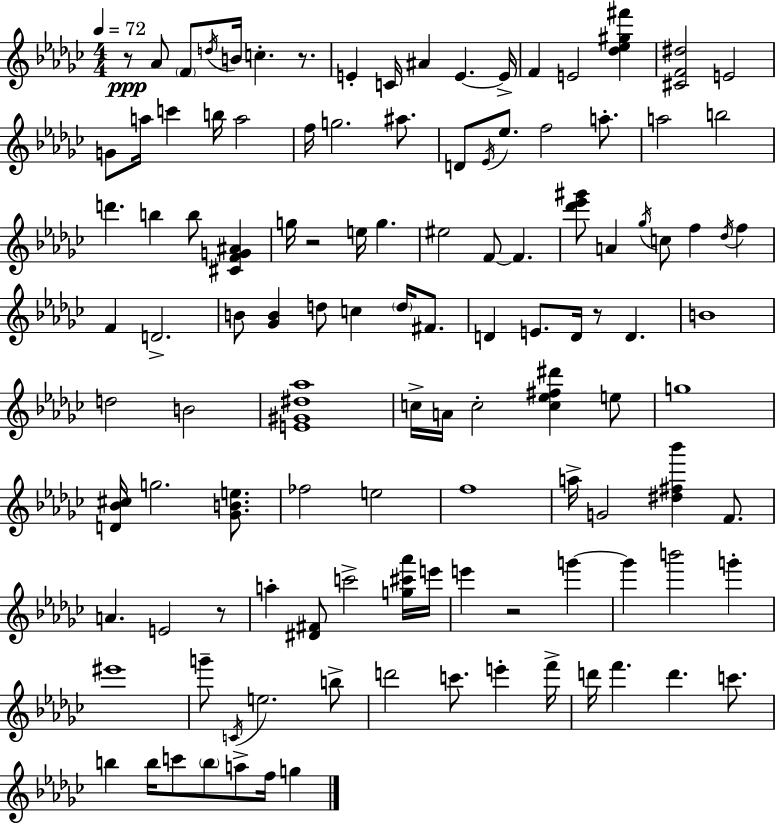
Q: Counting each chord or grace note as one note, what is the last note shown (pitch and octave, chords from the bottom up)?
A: G5